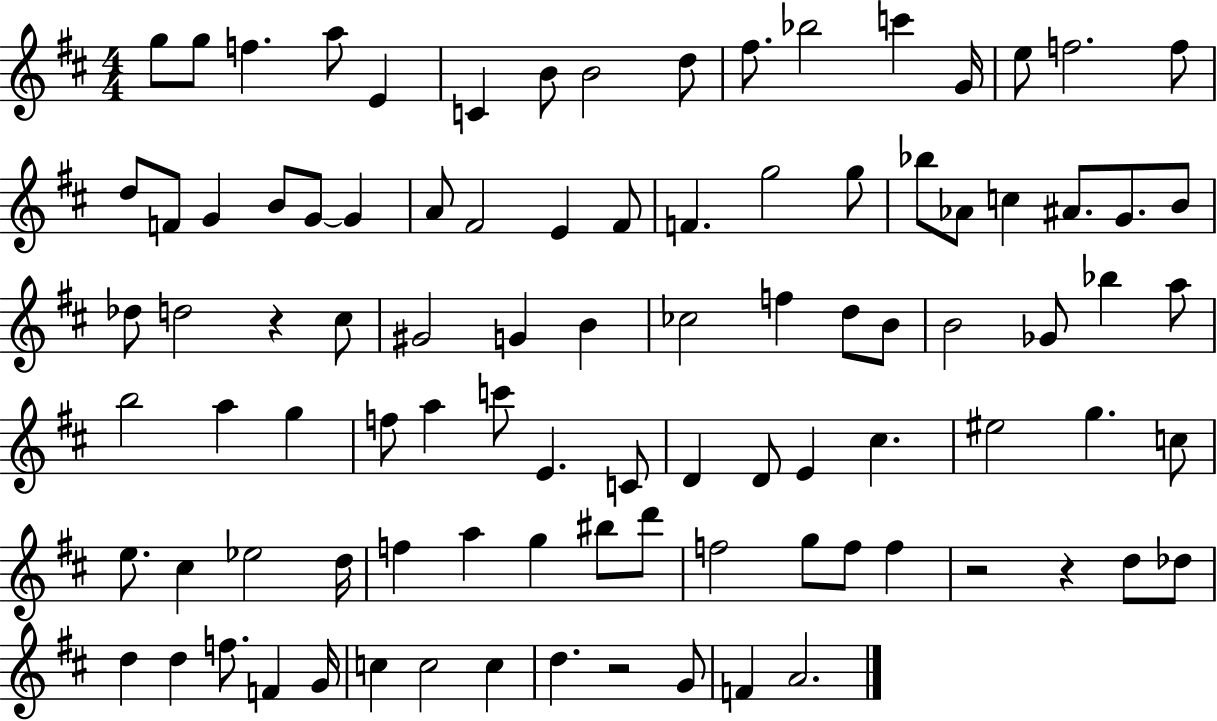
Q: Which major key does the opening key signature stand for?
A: D major